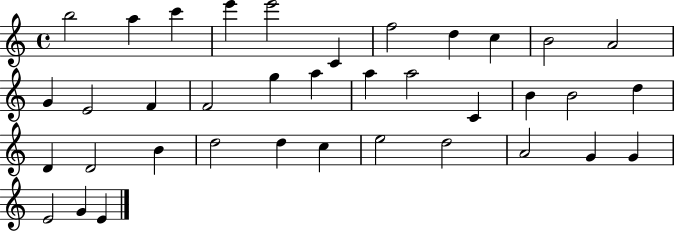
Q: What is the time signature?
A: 4/4